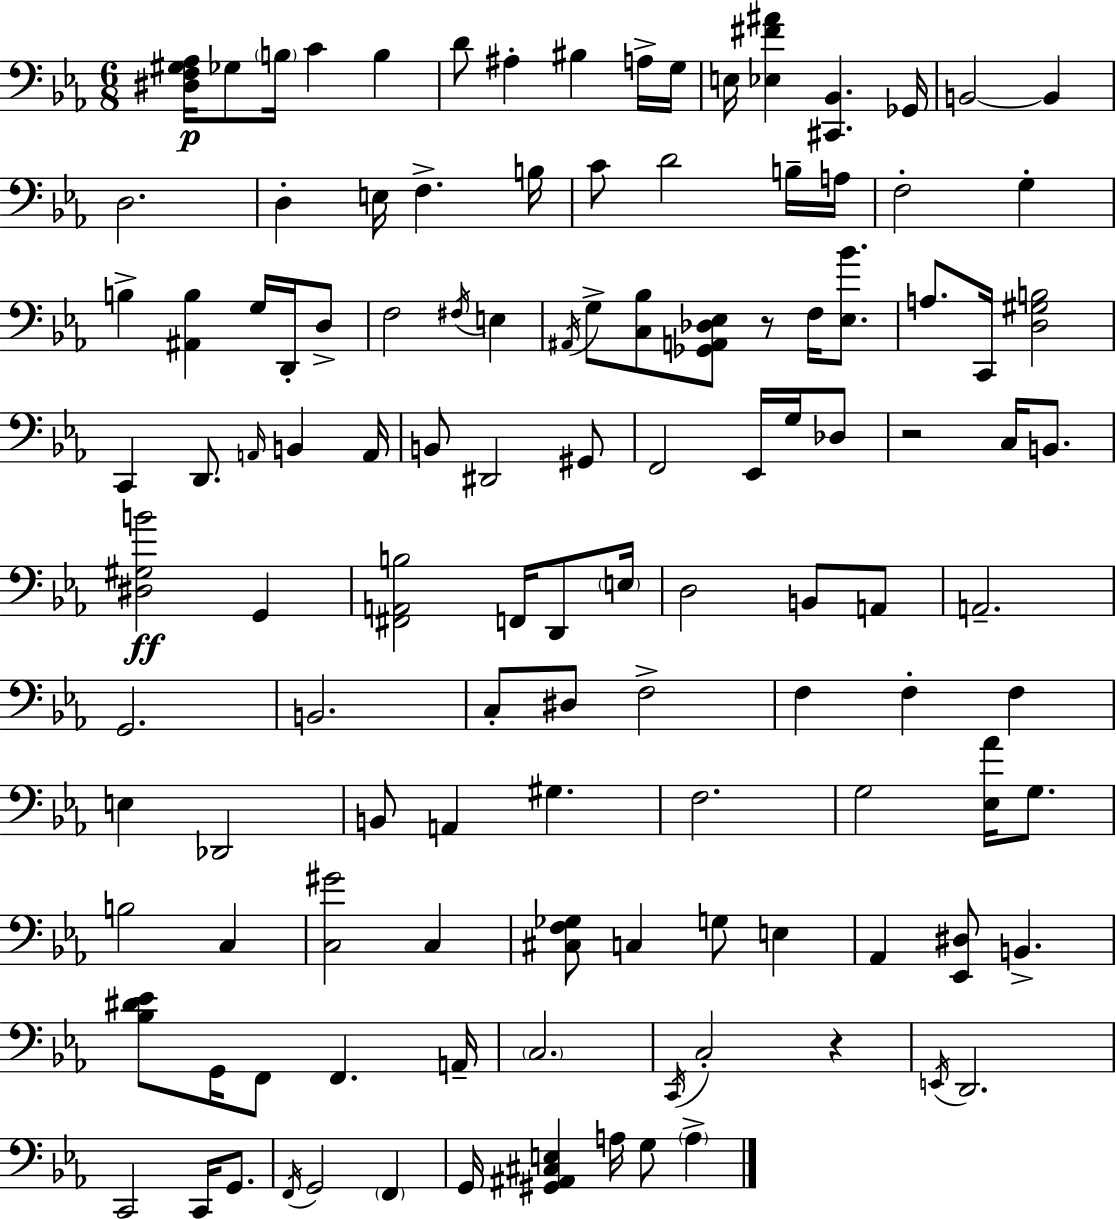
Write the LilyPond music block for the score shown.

{
  \clef bass
  \numericTimeSignature
  \time 6/8
  \key ees \major
  <dis f gis aes>16\p ges8 \parenthesize b16 c'4 b4 | d'8 ais4-. bis4 a16-> g16 | e16 <ees fis' ais'>4 <cis, bes,>4. ges,16 | b,2~ b,4 | \break d2. | d4-. e16 f4.-> b16 | c'8 d'2 b16-- a16 | f2-. g4-. | \break b4-> <ais, b>4 g16 d,16-. d8-> | f2 \acciaccatura { fis16 } e4 | \acciaccatura { ais,16 } g8-> <c bes>8 <ges, a, des ees>8 r8 f16 <ees bes'>8. | a8. c,16 <d gis b>2 | \break c,4 d,8. \grace { a,16 } b,4 a,16 | b,8 dis,2 gis,8 | f,2 ees,16 g16 des8 | r2 c16 b,8. | \break <dis gis b'>2\ff g,4 | <fis, a, b>2 f,16 d,8 \parenthesize e16 | d2 b,8 a,8 | a,2.-- | \break g,2. | b,2. | c8-. dis8 f2-> | f4 f4-. f4 | \break e4 des,2 | b,8 a,4 gis4. | f2. | g2 <ees aes'>16 g8. | \break b2 c4 | <c gis'>2 c4 | <cis f ges>8 c4 g8 e4 | aes,4 <ees, dis>8 b,4.-> | \break <bes dis' ees'>8 g,16 f,8 f,4. a,16-- | \parenthesize c2. | \acciaccatura { c,16 } c2-. r4 | \acciaccatura { e,16 } d,2. | \break c,2 c,16 g,8. | \acciaccatura { f,16 } g,2 \parenthesize f,4 | g,16 <gis, ais, cis e>4 a16 g8 \parenthesize a4-> | \bar "|."
}